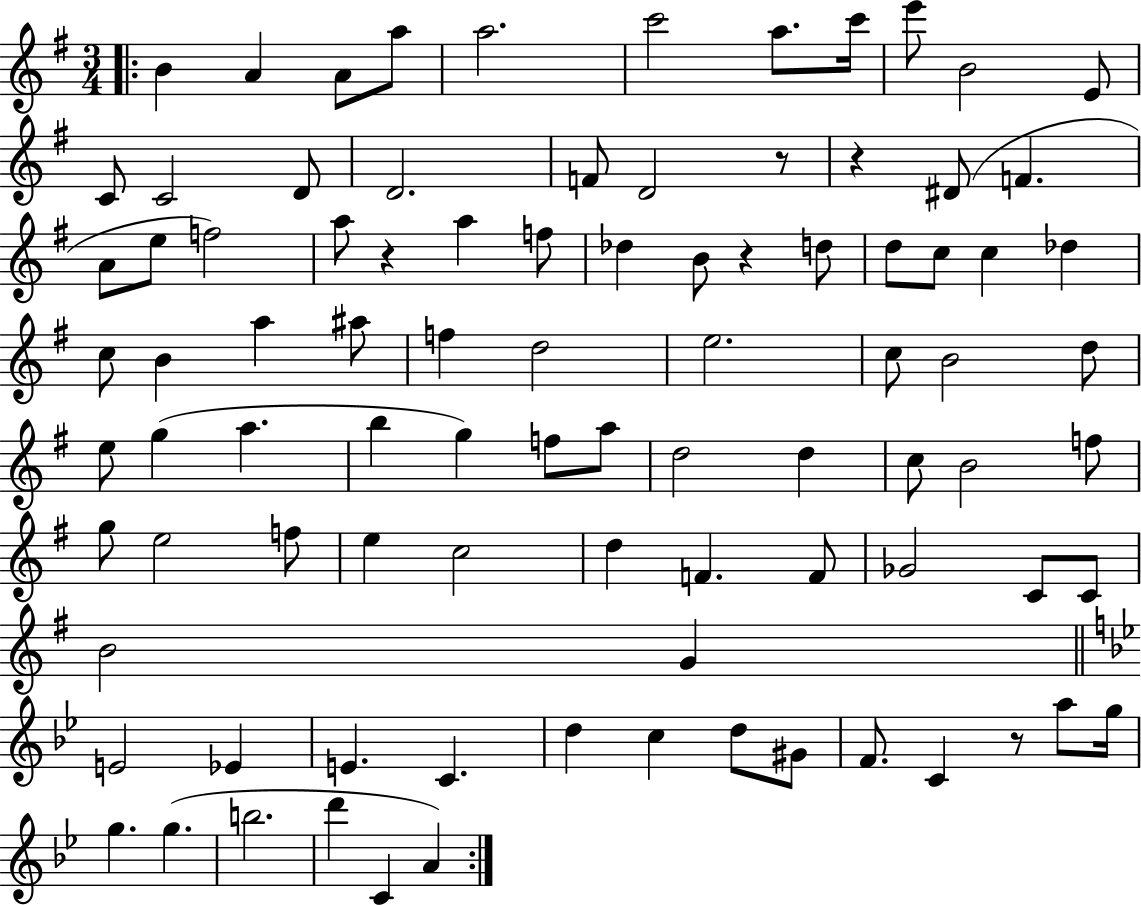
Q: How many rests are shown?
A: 5